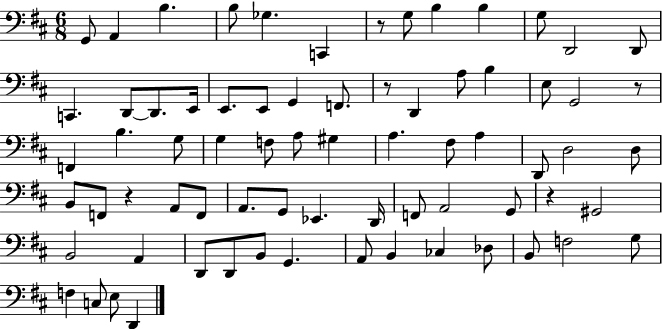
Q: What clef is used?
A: bass